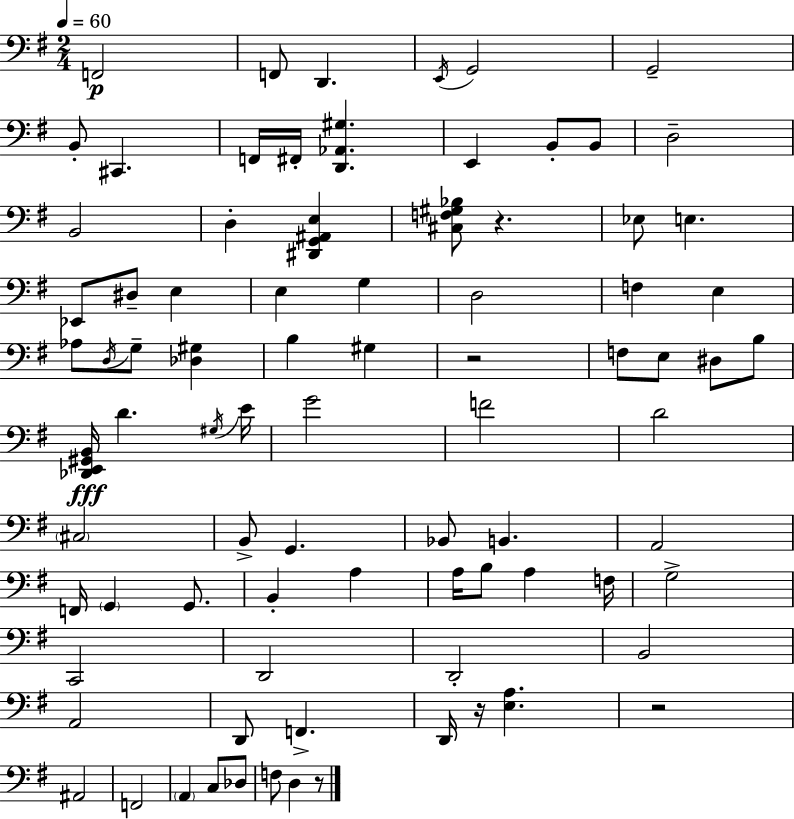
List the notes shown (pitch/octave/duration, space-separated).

F2/h F2/e D2/q. {E2/s} G2/h G2/h B2/e C#2/q. F2/s F#2/s [D2,Ab2,G#3]/q. E2/q B2/e B2/e D3/h B2/h D3/q [D#2,G2,A#2,E3]/q [C#3,F3,G#3,Bb3]/e R/q. Eb3/e E3/q. Eb2/e D#3/e E3/q E3/q G3/q D3/h F3/q E3/q Ab3/e {D3/s} G3/e [Db3,G#3]/q B3/q G#3/q R/h F3/e E3/e D#3/e B3/e [Db2,E2,G#2,B2]/s D4/q. {G#3/s} E4/s G4/h F4/h D4/h C#3/h B2/e G2/q. Bb2/e B2/q. A2/h F2/s G2/q G2/e. B2/q A3/q A3/s B3/e A3/q F3/s G3/h C2/h D2/h D2/h B2/h A2/h D2/e F2/q. D2/s R/s [E3,A3]/q. R/h A#2/h F2/h A2/q C3/e Db3/e F3/e D3/q R/e